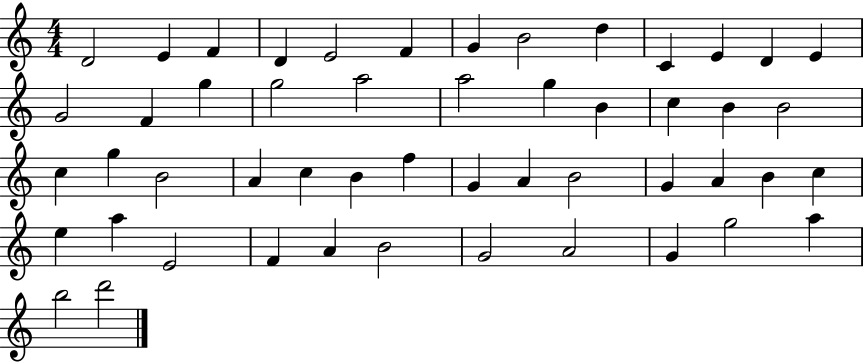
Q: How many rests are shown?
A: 0